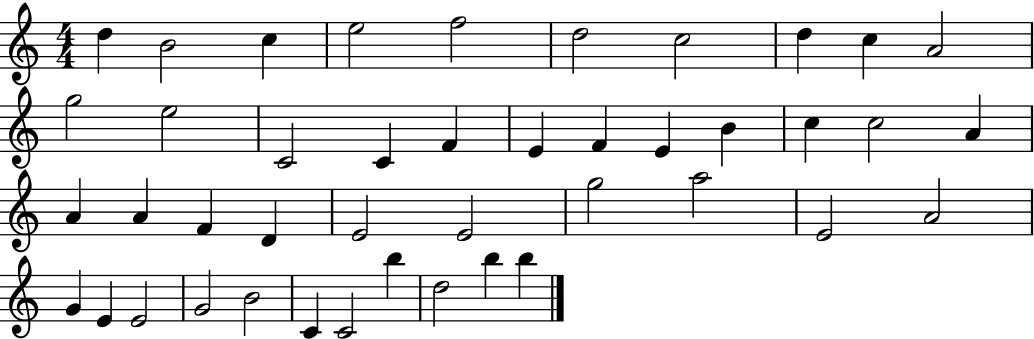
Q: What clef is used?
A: treble